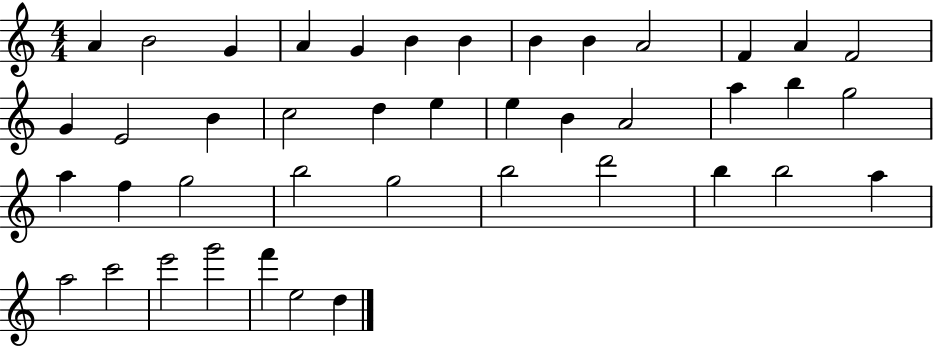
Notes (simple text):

A4/q B4/h G4/q A4/q G4/q B4/q B4/q B4/q B4/q A4/h F4/q A4/q F4/h G4/q E4/h B4/q C5/h D5/q E5/q E5/q B4/q A4/h A5/q B5/q G5/h A5/q F5/q G5/h B5/h G5/h B5/h D6/h B5/q B5/h A5/q A5/h C6/h E6/h G6/h F6/q E5/h D5/q